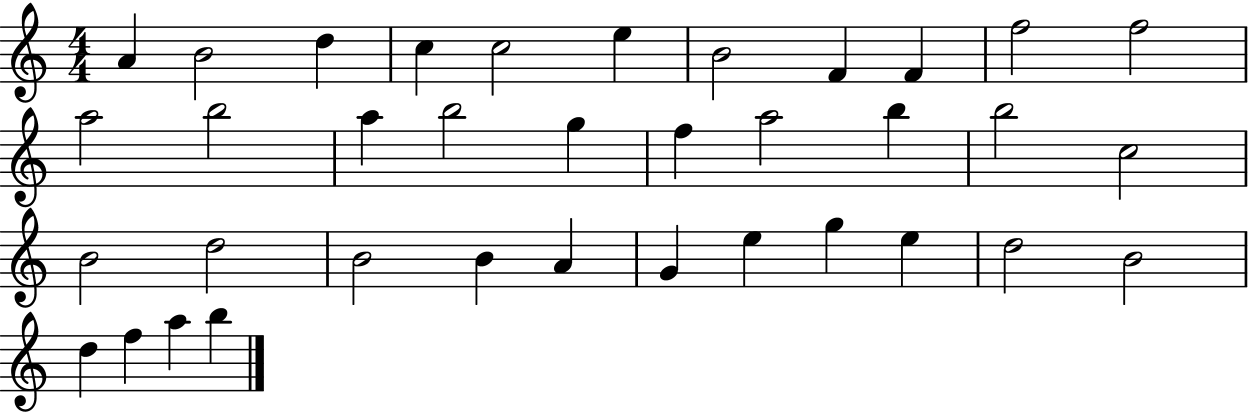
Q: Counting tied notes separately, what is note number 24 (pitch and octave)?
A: B4